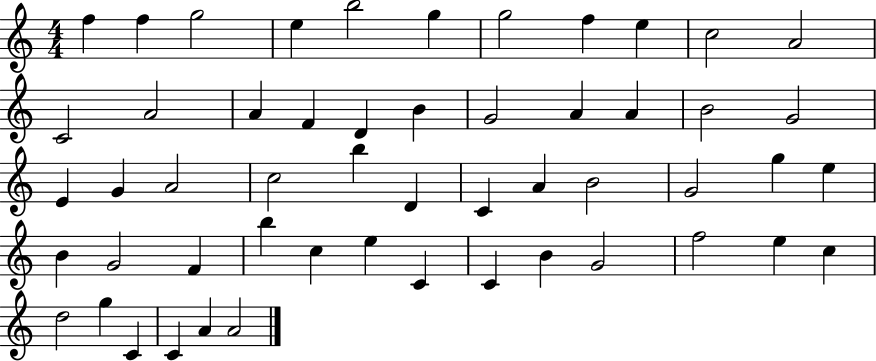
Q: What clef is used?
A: treble